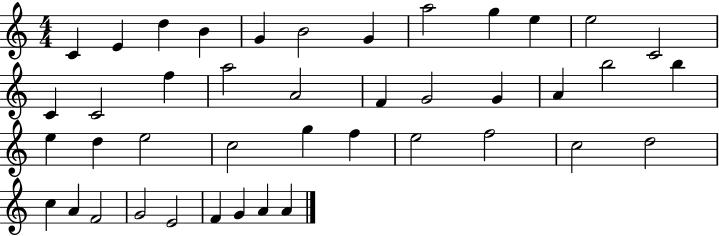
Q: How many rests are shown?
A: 0